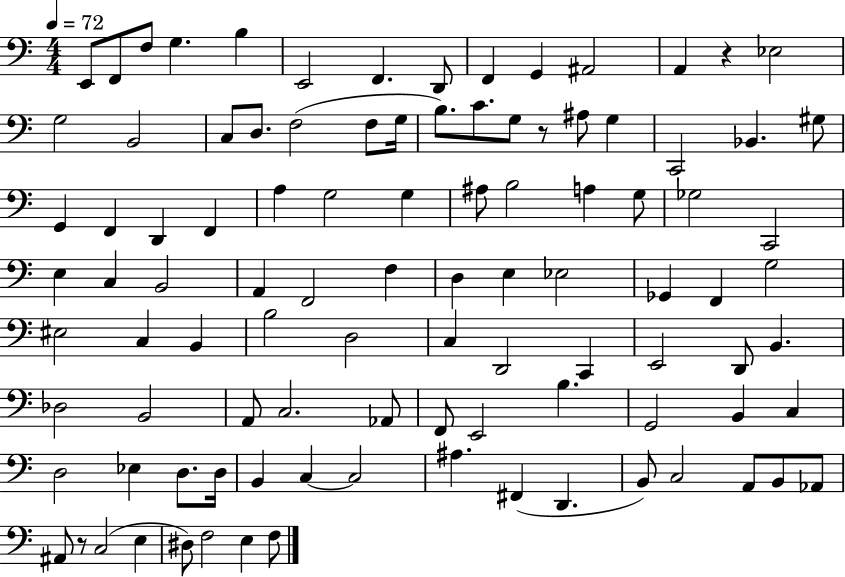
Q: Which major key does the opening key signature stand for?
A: C major